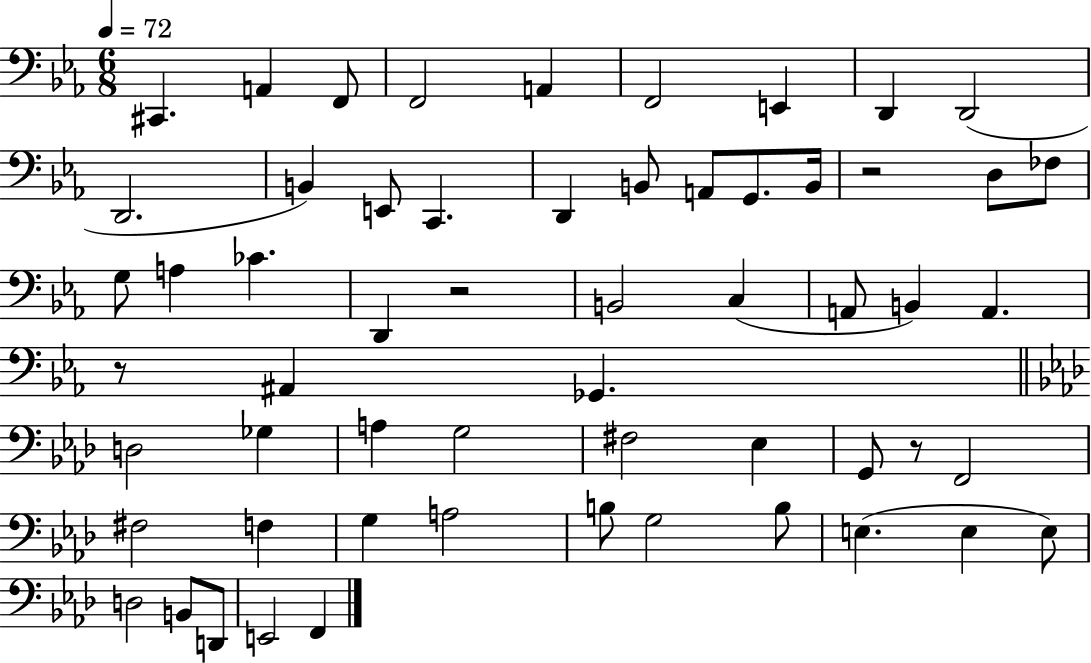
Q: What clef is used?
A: bass